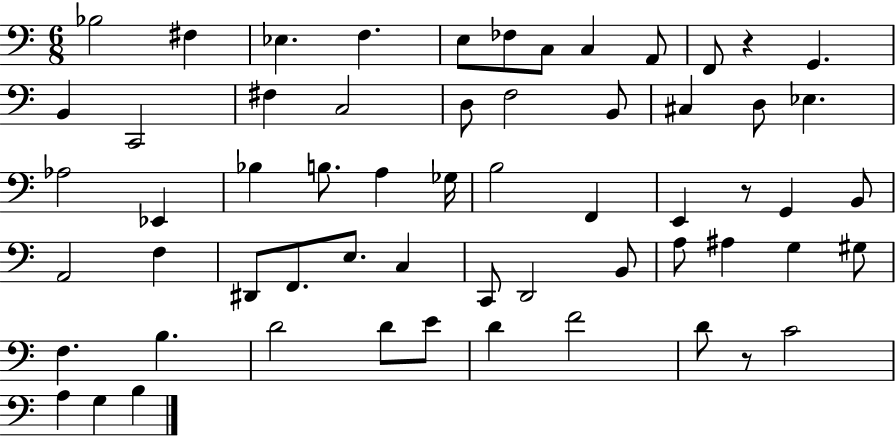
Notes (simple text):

Bb3/h F#3/q Eb3/q. F3/q. E3/e Fb3/e C3/e C3/q A2/e F2/e R/q G2/q. B2/q C2/h F#3/q C3/h D3/e F3/h B2/e C#3/q D3/e Eb3/q. Ab3/h Eb2/q Bb3/q B3/e. A3/q Gb3/s B3/h F2/q E2/q R/e G2/q B2/e A2/h F3/q D#2/e F2/e. E3/e. C3/q C2/e D2/h B2/e A3/e A#3/q G3/q G#3/e F3/q. B3/q. D4/h D4/e E4/e D4/q F4/h D4/e R/e C4/h A3/q G3/q B3/q